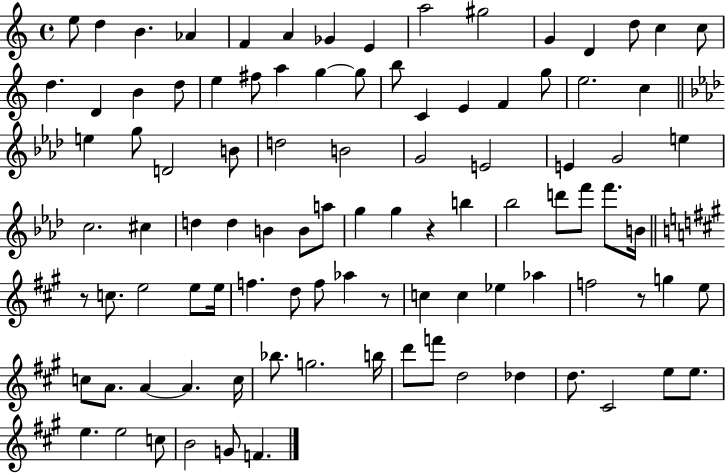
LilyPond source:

{
  \clef treble
  \time 4/4
  \defaultTimeSignature
  \key c \major
  e''8 d''4 b'4. aes'4 | f'4 a'4 ges'4 e'4 | a''2 gis''2 | g'4 d'4 d''8 c''4 c''8 | \break d''4. d'4 b'4 d''8 | e''4 fis''8 a''4 g''4~ g''8 | b''8 c'4 e'4 f'4 g''8 | e''2. c''4 | \break \bar "||" \break \key aes \major e''4 g''8 d'2 b'8 | d''2 b'2 | g'2 e'2 | e'4 g'2 e''4 | \break c''2. cis''4 | d''4 d''4 b'4 b'8 a''8 | g''4 g''4 r4 b''4 | bes''2 d'''8 f'''8 f'''8. b'16 | \break \bar "||" \break \key a \major r8 c''8. e''2 e''8 e''16 | f''4. d''8 f''8 aes''4 r8 | c''4 c''4 ees''4 aes''4 | f''2 r8 g''4 e''8 | \break c''8 a'8. a'4~ a'4. c''16 | bes''8. g''2. b''16 | d'''8 f'''8 d''2 des''4 | d''8. cis'2 e''8 e''8. | \break e''4. e''2 c''8 | b'2 g'8 f'4. | \bar "|."
}